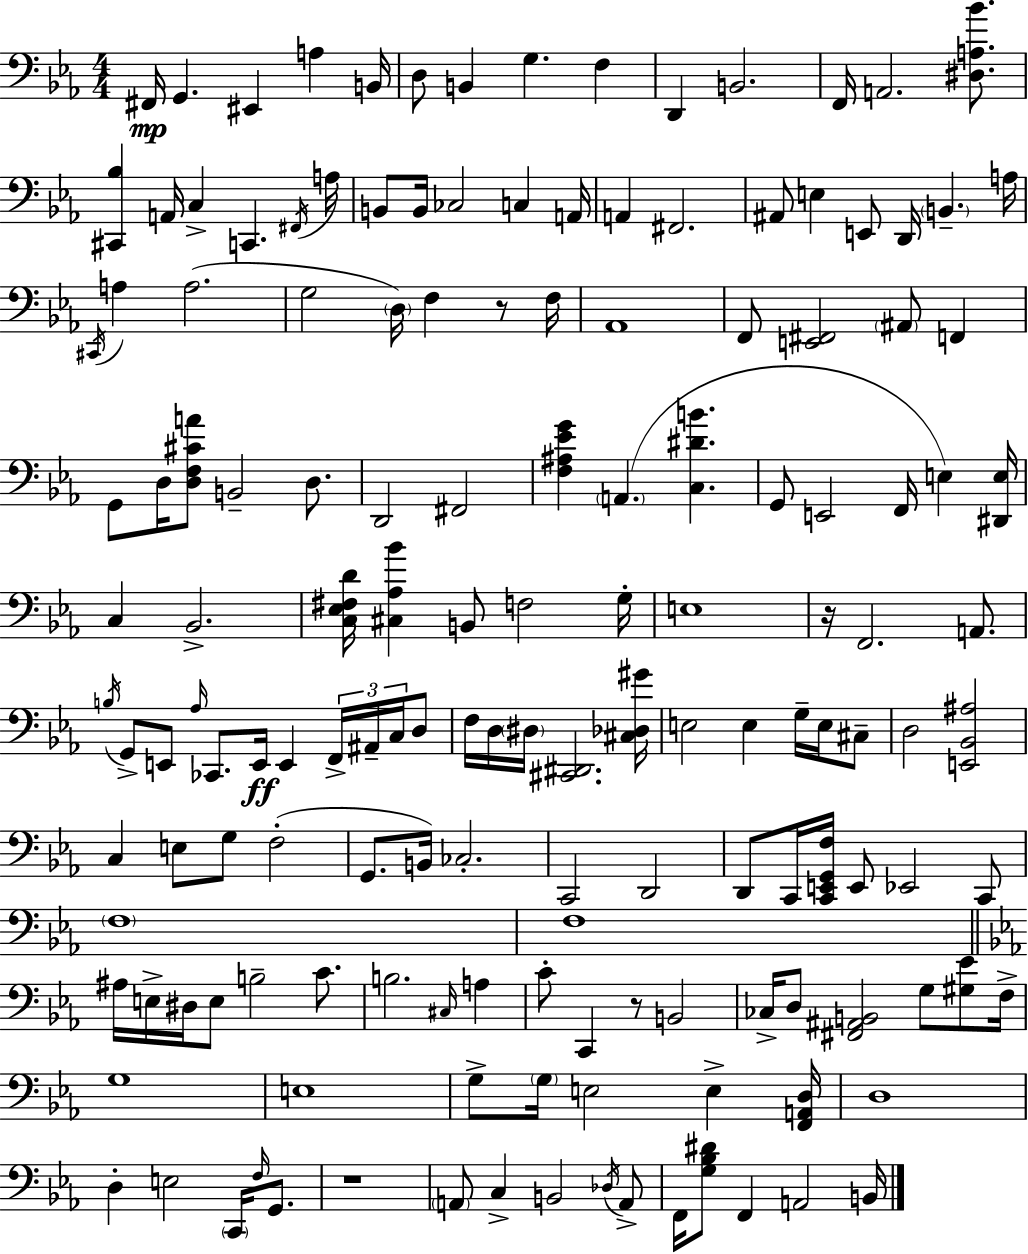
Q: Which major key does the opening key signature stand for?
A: Eb major